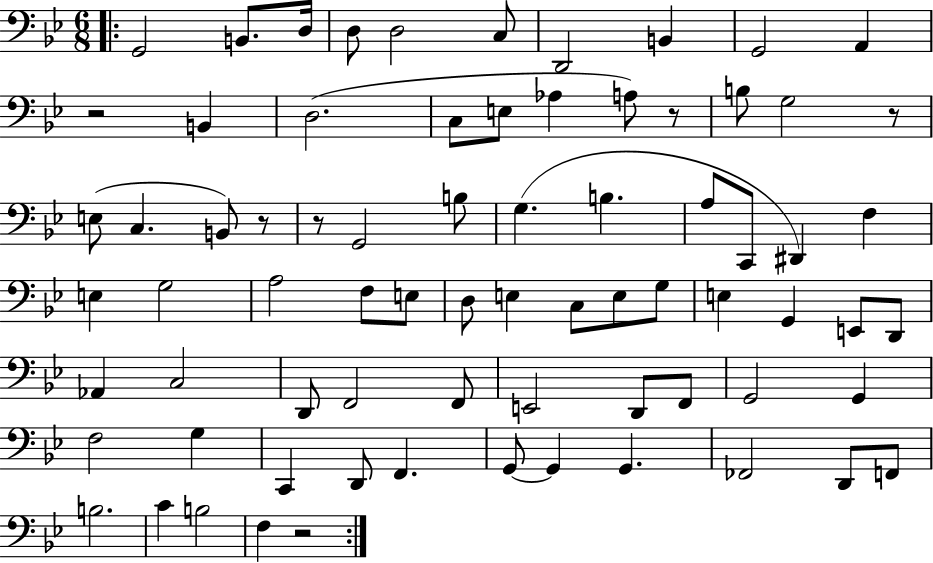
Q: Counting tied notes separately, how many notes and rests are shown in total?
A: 74